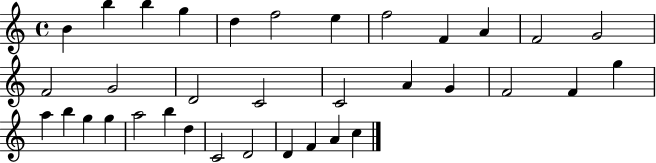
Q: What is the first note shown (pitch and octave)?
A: B4